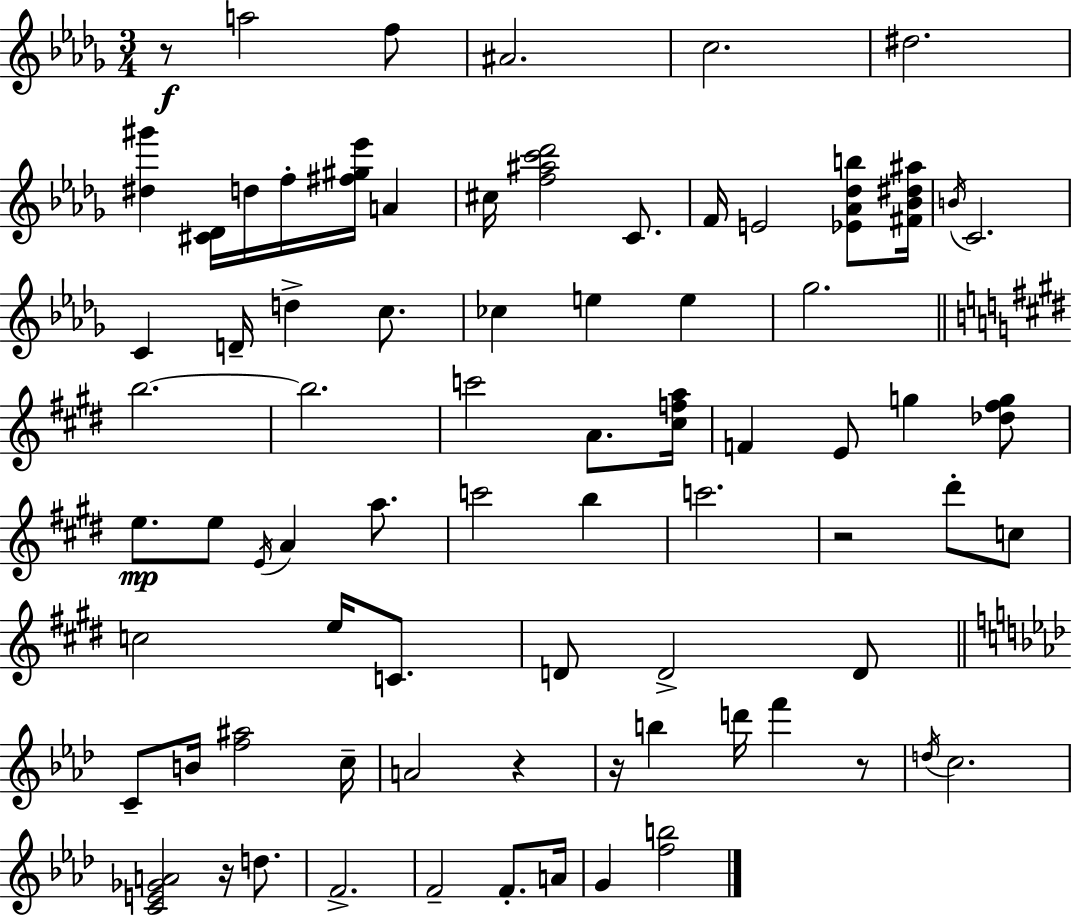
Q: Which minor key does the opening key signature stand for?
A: Bb minor